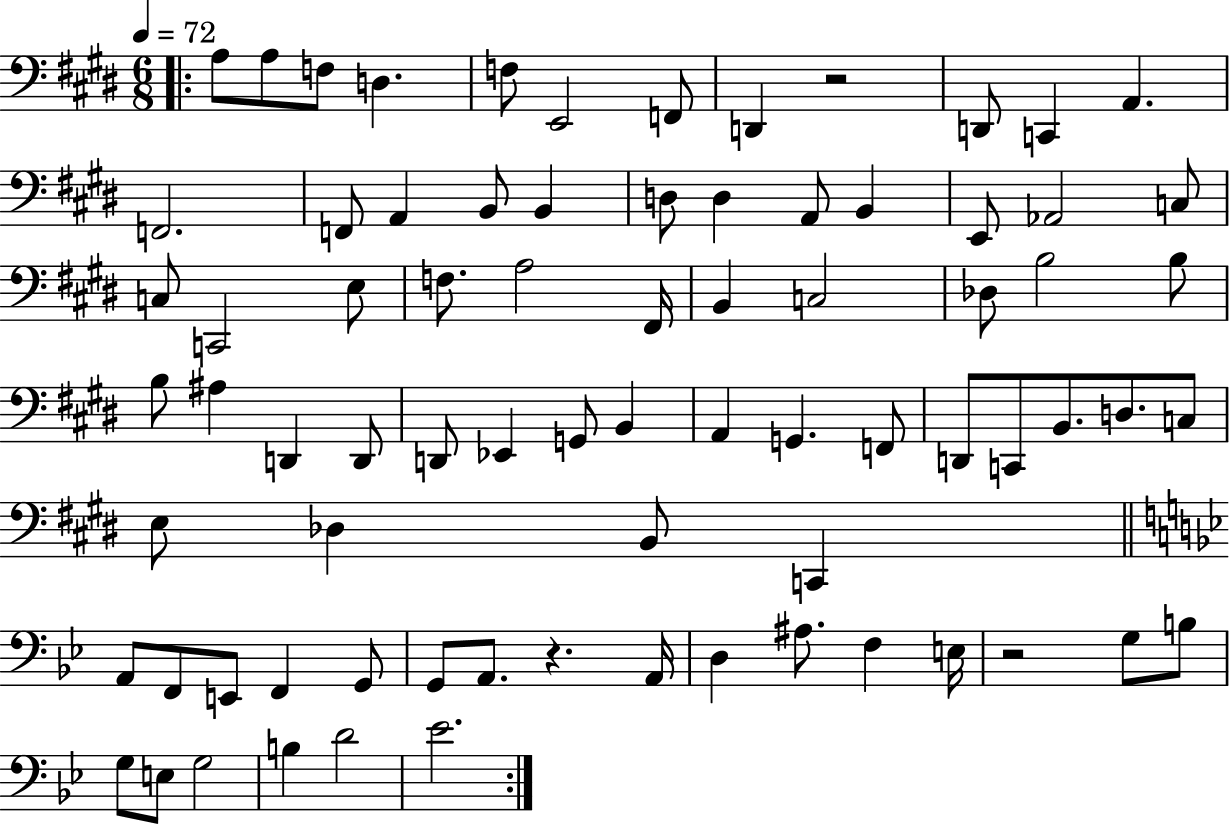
X:1
T:
M:6/8
L:1/8
Q:1/4=72
K:E clef=bass
|: A, A, =F, =D,3 | =F, E,,4 =F,, | =D,,2 z4 | =D,, =C,,2 A,,3 |
=F,,6 | =F,, A,,2 B,, B,,2 | =D, =D,2 A,, B,,2 | E,, _A,,4 =C, |
=C, =C,,4 E, | =F,3/2 A,4 ^F,,/2 | B,,2 =C,4 | _D, B,4 B, |
B, ^A,2 =D,,2 =D,, | =D,, _E,,2 =G,, B,,2 | A,,2 =G,,3 =F,, | =D,, =C,, B,,3/2 =D,3/2 =C, |
E, _D,2 B,, =C,,2 ||
K:Bb clef=bass
A,, F,, =E,, F,,2 G,, | G,, A,,3/2 z3 A,,/2 | D,2 ^A,3/2 F,2 =E,/2 | z4 G, =B, |
G, =E, G,4 | =B,2 D4 | E6 :|